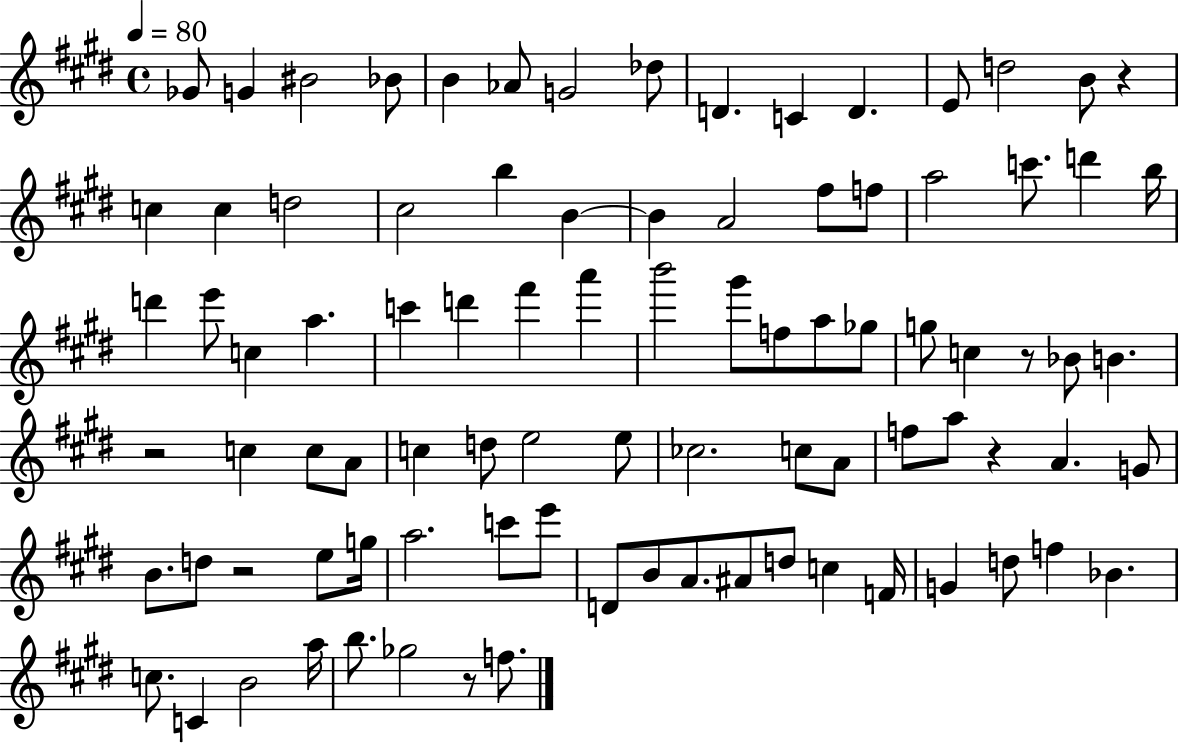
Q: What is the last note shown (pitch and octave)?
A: F5